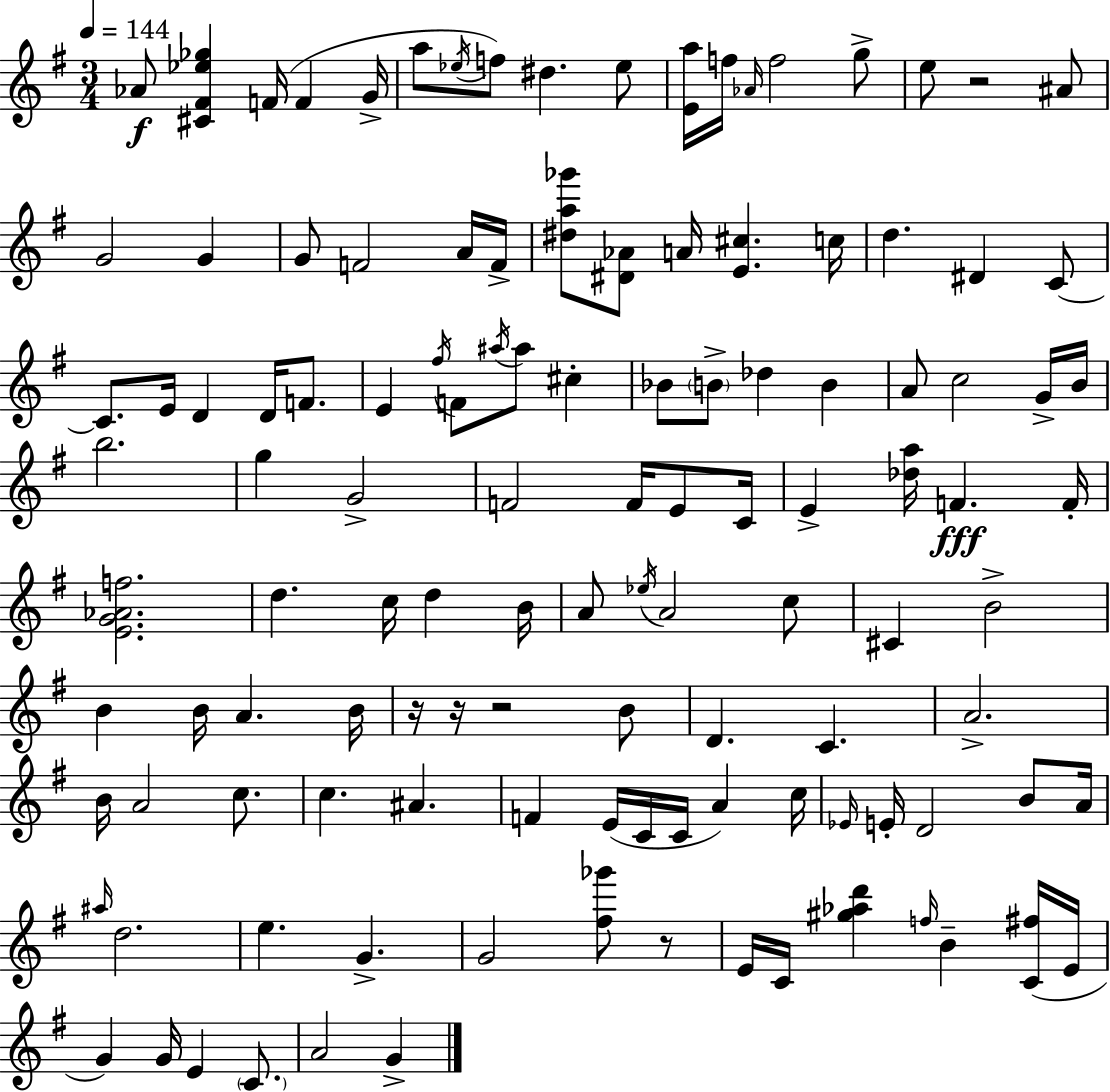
{
  \clef treble
  \numericTimeSignature
  \time 3/4
  \key g \major
  \tempo 4 = 144
  aes'8\f <cis' fis' ees'' ges''>4 f'16( f'4 g'16-> | a''8 \acciaccatura { ees''16 }) f''8 dis''4. ees''8 | <e' a''>16 f''16 \grace { aes'16 } f''2 g''8-> | e''8 r2 ais'8 | \break g'2 g'4 | g'8 f'2 a'16 f'16-> | <dis'' a'' ges'''>8 <dis' aes'>8 a'16 <e' cis''>4. c''16 | d''4. dis'4 c'8~ | \break c'8. e'16 d'4 d'16 f'8. | e'4 \acciaccatura { fis''16 } f'8 \acciaccatura { ais''16 } ais''8 cis''4-. | bes'8 \parenthesize b'8-> des''4 b'4 | a'8 c''2 g'16-> b'16 | \break b''2. | g''4 g'2-> | f'2 f'16 e'8 c'16 | e'4-> <des'' a''>16 f'4.\fff f'16-. | \break <e' g' aes' f''>2. | d''4. c''16 d''4 b'16 | a'8 \acciaccatura { ees''16 } a'2 c''8 | cis'4 b'2-> | \break b'4 b'16 a'4. b'16 | r16 r16 r2 b'8 | d'4. c'4. | a'2.-> | \break b'16 a'2 c''8. | c''4. ais'4. | f'4 e'16( c'16 c'16 a'4) c''16 | \grace { ees'16 } e'16-. d'2 b'8 a'16 | \break \grace { ais''16 } d''2. | e''4. g'4.-> | g'2 <fis'' ges'''>8 r8 | e'16 c'16 <gis'' aes'' d'''>4 \grace { f''16 } b'4-- <c' fis''>16( e'16 | \break g'4) g'16 e'4 \parenthesize c'8. | a'2 g'4-> | \bar "|."
}